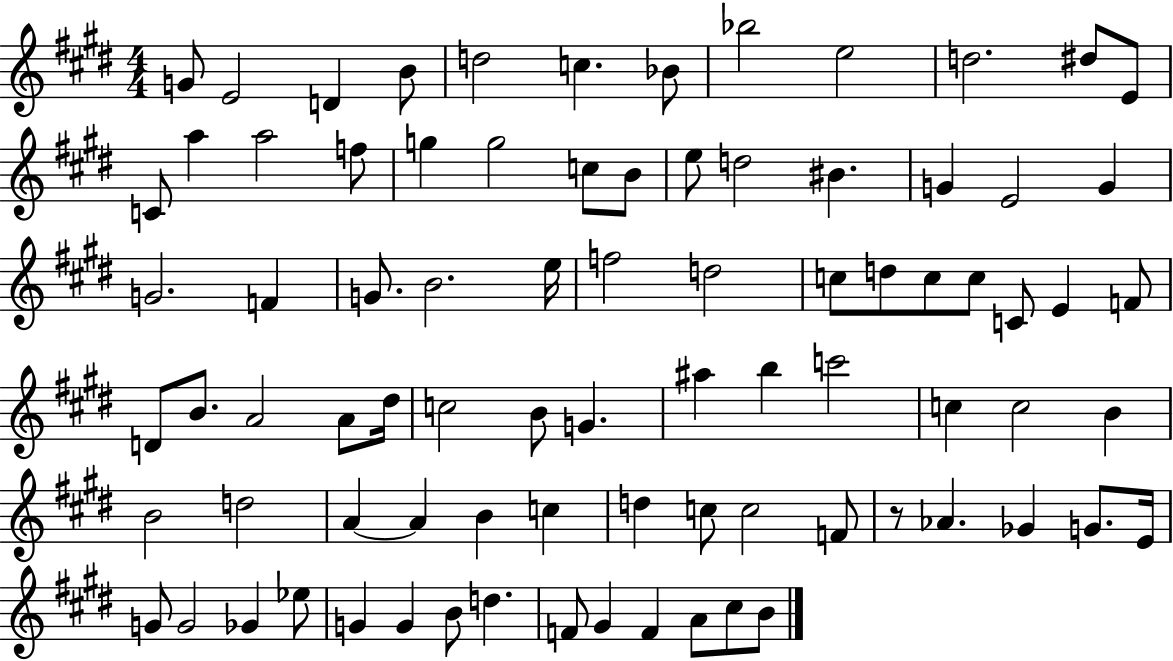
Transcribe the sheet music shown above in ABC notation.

X:1
T:
M:4/4
L:1/8
K:E
=G E4 =D2 B | =d4 =c3 _B | _b4 e4 | =d6 ^d E |
=C a2 a4 =f | =g2 =g4 =c B | e =d4 ^B3 | =G2 E4 =G2 |
=G6 =F2 | =G3/2 B6 e/2 | =f4 =d4 | =c =d =c =c =C E2 =F |
=D B3/2 A4 A ^d/2 | =c4 B =G3 | ^a2 b2 =c'4 | =c2 =c4 B2 |
B4 =d4 | A2- A2 B2 =c2 | =d2 =c =c4 =F | z _A3 _G2 =G3/2 E/2 |
=G =G4 _G2 _e | =G2 =G2 B =d3 | =F G2 =F2 A c B |]